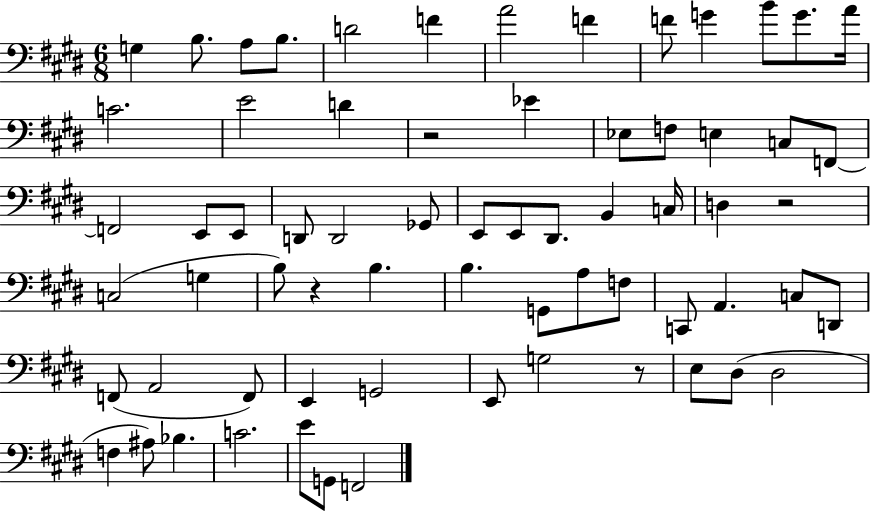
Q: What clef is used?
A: bass